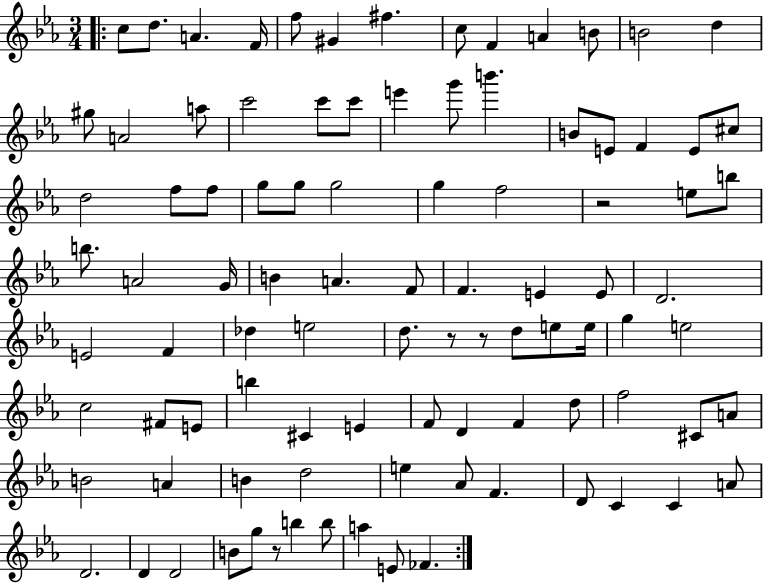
C5/e D5/e. A4/q. F4/s F5/e G#4/q F#5/q. C5/e F4/q A4/q B4/e B4/h D5/q G#5/e A4/h A5/e C6/h C6/e C6/e E6/q G6/e B6/q. B4/e E4/e F4/q E4/e C#5/e D5/h F5/e F5/e G5/e G5/e G5/h G5/q F5/h R/h E5/e B5/e B5/e. A4/h G4/s B4/q A4/q. F4/e F4/q. E4/q E4/e D4/h. E4/h F4/q Db5/q E5/h D5/e. R/e R/e D5/e E5/e E5/s G5/q E5/h C5/h F#4/e E4/e B5/q C#4/q E4/q F4/e D4/q F4/q D5/e F5/h C#4/e A4/e B4/h A4/q B4/q D5/h E5/q Ab4/e F4/q. D4/e C4/q C4/q A4/e D4/h. D4/q D4/h B4/e G5/e R/e B5/q B5/e A5/q E4/e Fb4/q.